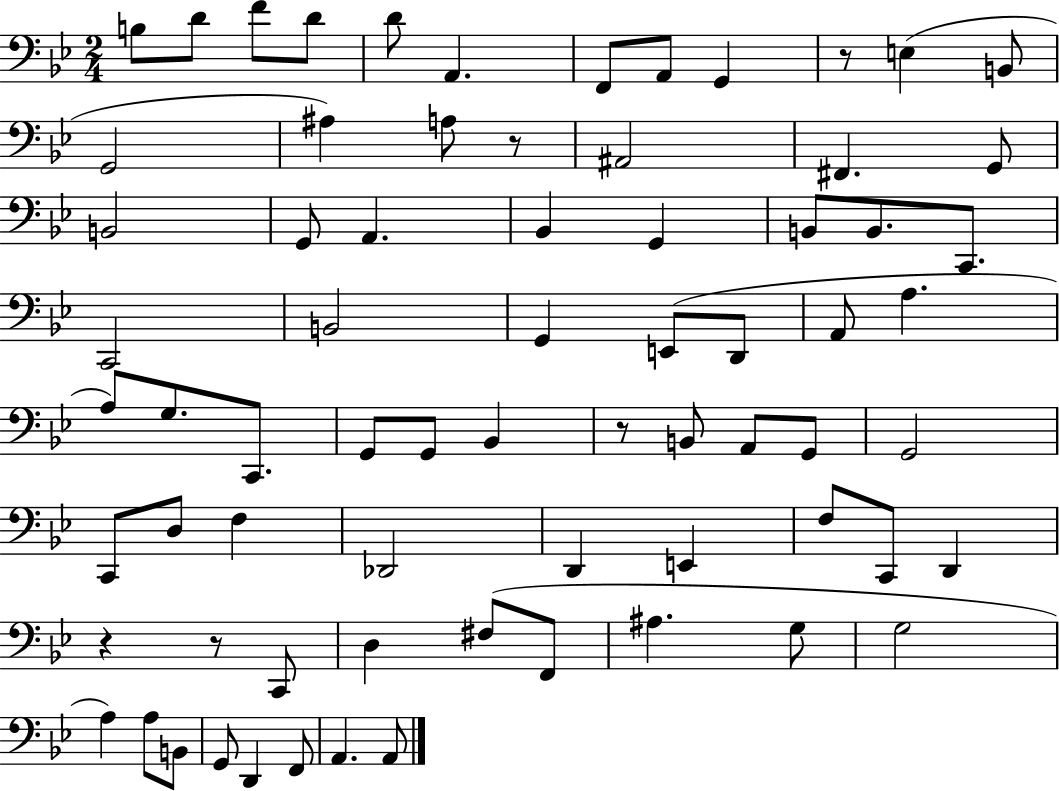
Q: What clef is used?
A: bass